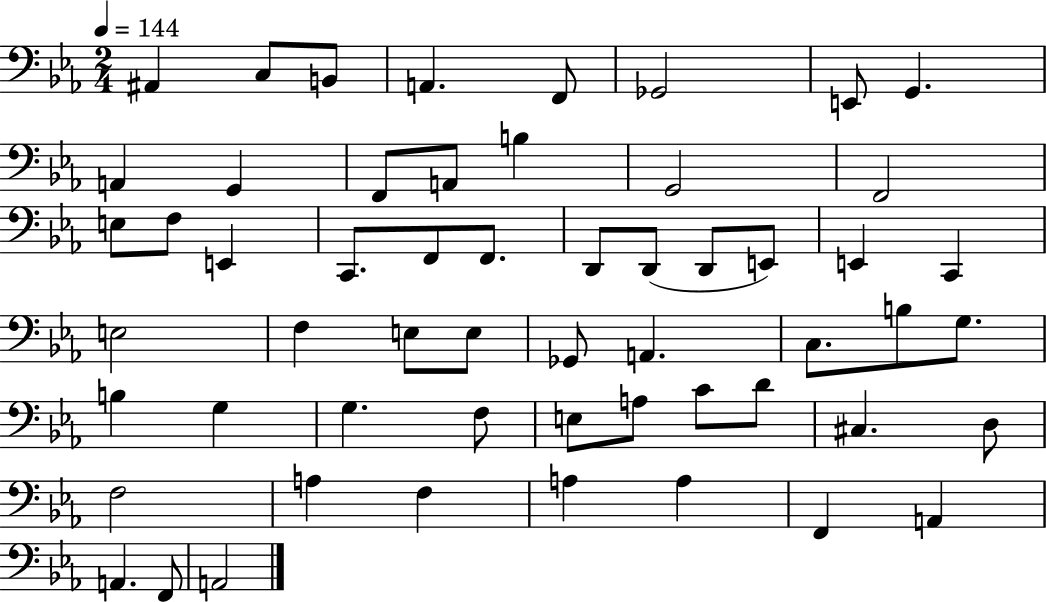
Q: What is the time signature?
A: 2/4